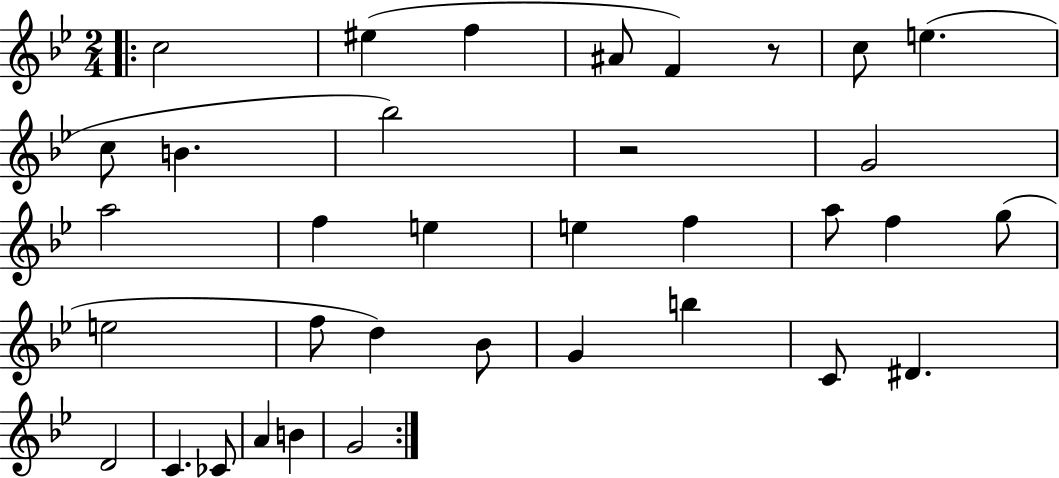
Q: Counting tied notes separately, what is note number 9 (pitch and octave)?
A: B4